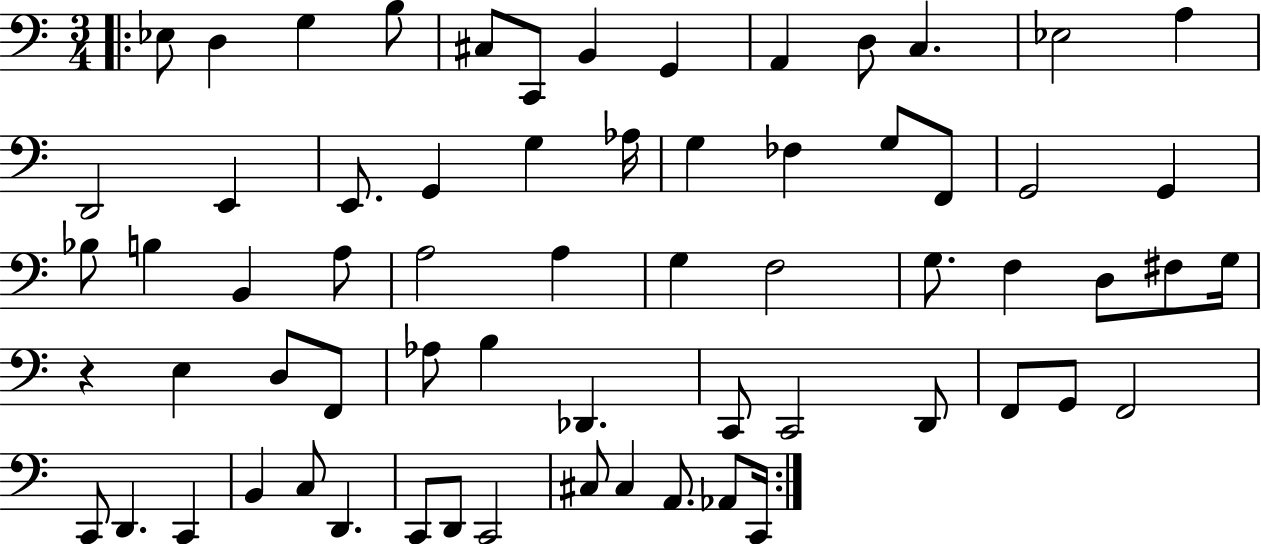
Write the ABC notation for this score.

X:1
T:
M:3/4
L:1/8
K:C clef=bass
|: _E, D,2 G,2 B, | ^C, =C,, B,,2 G,,2 | A,,2 D, C,3 | _E,4 A,2 |
D,,4 E,,2 | E,,3/2 G,,2 G,2 _A,/2 | G,2 _F,2 G, =F,, | G,,4 G,,2 |
_B, =B,2 =B,,2 A, | A,4 A,2 | G,2 F,4 | G,3/2 F,2 D, ^F, G,/2 |
z2 E,2 D, F,, | _A, B,2 _D,,3 | C,, C,,4 D,, | F,, G,, F,,4 |
C,, D,,3 C,,2 | B,,2 C, D,,3 | C,, D,, C,,4 | ^C, ^C,2 A,,3/2 _A,, =C,,/2 :|